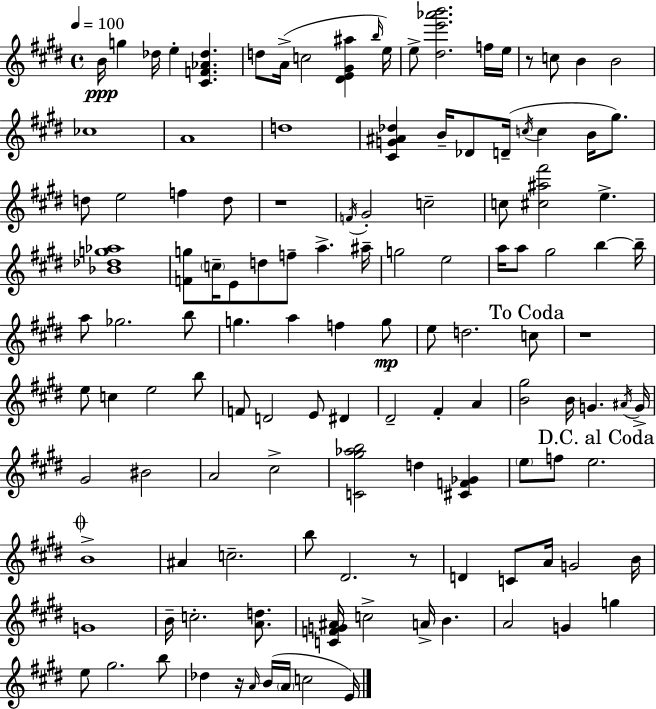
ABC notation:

X:1
T:
M:C
L:1/8
Q:1/4=100
K:E
!ppp!B/2 =g2 _d/2 .e2 [C=F_A_d]3 | =d (!accent!A/2 =c4 [^DEG^a]2 {b/2} e/2) | !accent!e [de'_a'b']6 =f/2 e/2 | z =c B2 B4 |
_c8 | A8 | =d8 | [C=G^A_d]2 !tenuto!B/2 _D (!tenuto!=D/2 {/=c/2} =c2 B/2 ^g3/2) |
=d e4 =f2 =d | z8 | {/=F/2} .G4 !tenuto!=c4 | =c [^c^af']4 !accent!e3 |
[_B_d=g_a]8 | [=F=g] !tenuto!=c/2 E =d !tenuto!=f !accent!a3 !tenuto!^a/2 | =g4 e4 | a/2 a g4 b2- !tenuto!b/2 |
a _g6 b | =g3 a2 =f2 !mp!=g | e =d6 =c "^To Coda"| z8 |
e =c2 e4 b | =F =D4 E ^D2 | !tenuto!D4 .F2 A2 | [Bg]4 B/2 =G3 {/^A/2} !accent!=G/2 |
G4 ^B4 | A4 !accent!c4 | [=Cg_ab]4 =d2 [^C=F_G]2 | e =f e6 "^D.C. al Coda"|
!coda!!accent!B8 | ^A2 !tenuto!=c6 | b D6 z | =D2 =C A/2 =G4 B/2 |
=G8 | !tenuto!B/2 .=c6 [A=d]3/2 | [=C=F=G^A]/2 !accent!=c4 !accent!=A/2 B3 | A4 =G2 =g2 |
e g6 b | _d2 z/2 {A/2} (B/2 A/2 =c4 E/2) |]